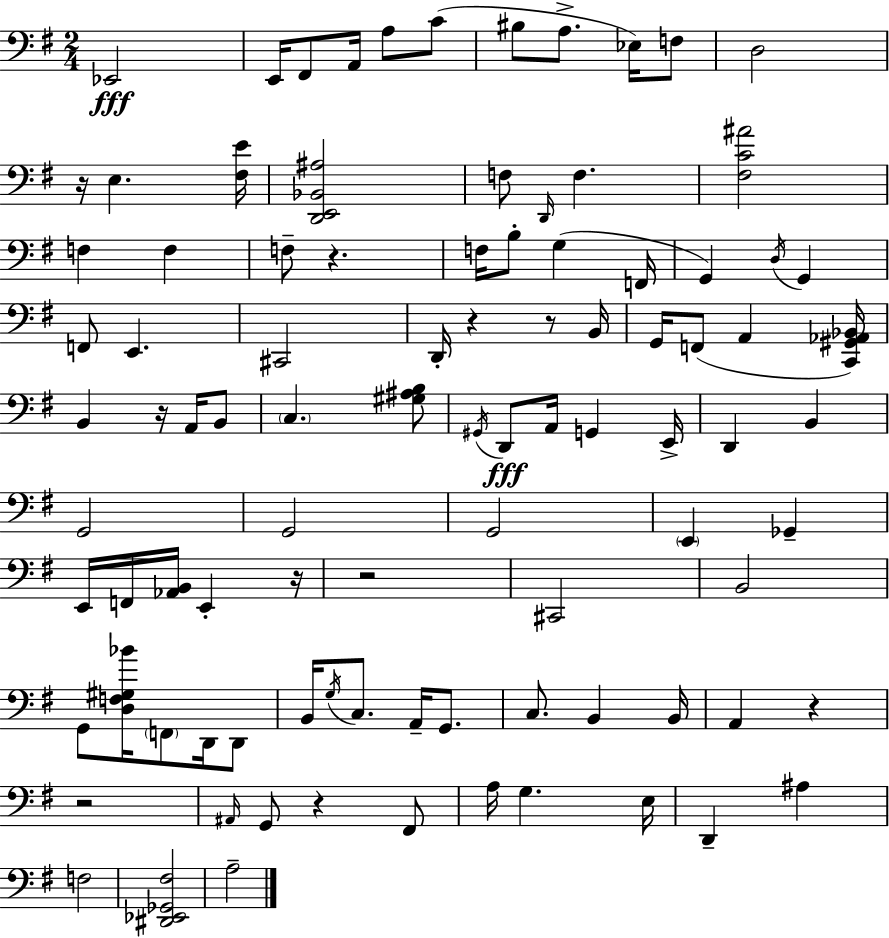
Eb2/h E2/s F#2/e A2/s A3/e C4/e B#3/e A3/e. Eb3/s F3/e D3/h R/s E3/q. [F#3,E4]/s [D2,E2,Bb2,A#3]/h F3/e {D2/s} F3/q. [F#3,C4,A#4]/h F3/q F3/q F3/e R/q. F3/s B3/e G3/q F2/s G2/q {D3/s} G2/q F2/e E2/q. C#2/h D2/s R/q R/e B2/s G2/s F2/e A2/q [C2,G#2,Ab2,Bb2]/s B2/q R/s A2/s B2/e C3/q. [G#3,A#3,B3]/e {G#2/s} D2/e A2/s G2/q E2/s D2/q B2/q G2/h G2/h G2/h E2/q Gb2/q E2/s F2/s [Ab2,B2]/s E2/q R/s R/h C#2/h B2/h G2/e [D3,F3,G#3,Bb4]/s F2/e D2/s D2/e B2/s {G3/s} C3/e. A2/s G2/e. C3/e. B2/q B2/s A2/q R/q R/h {A#2/s} G2/e R/q F#2/e A3/s G3/q. E3/s D2/q A#3/q F3/h [D#2,Eb2,Gb2,F#3]/h A3/h